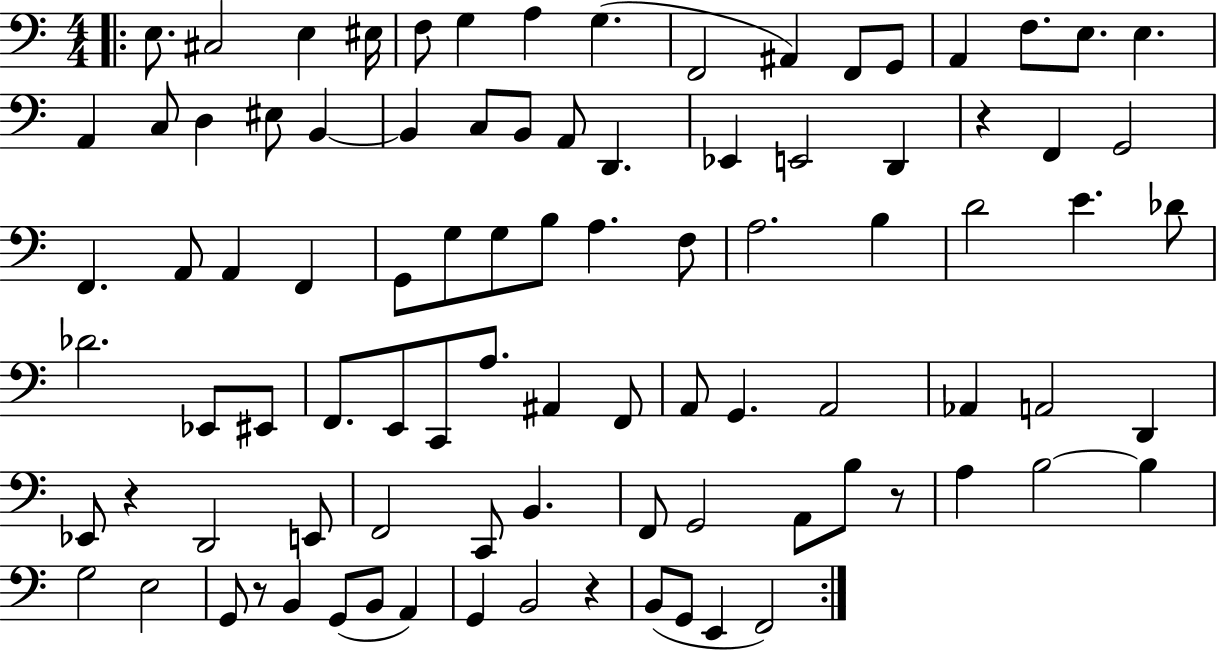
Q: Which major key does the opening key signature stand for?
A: C major